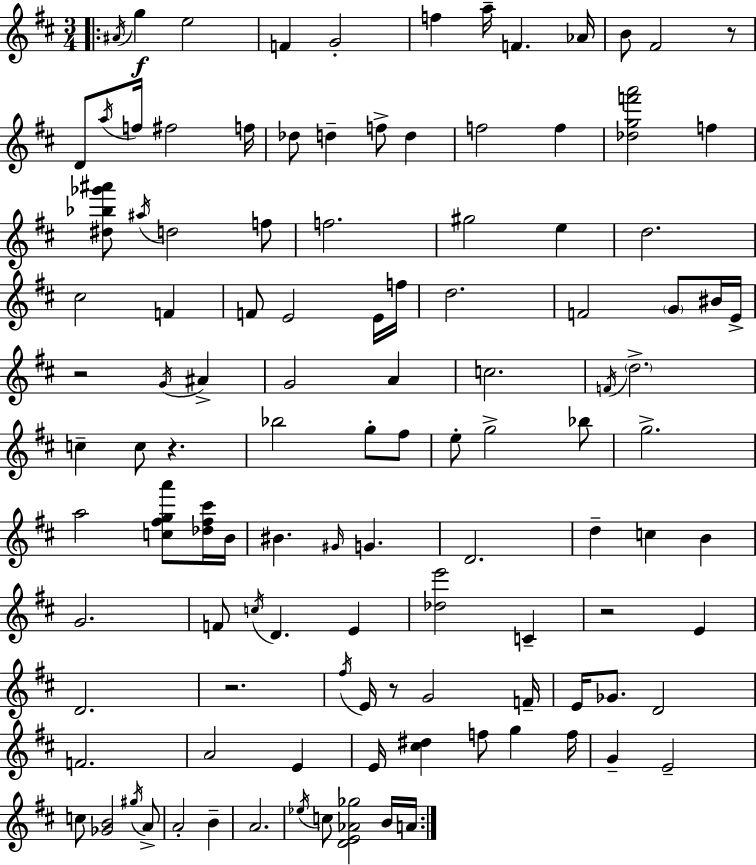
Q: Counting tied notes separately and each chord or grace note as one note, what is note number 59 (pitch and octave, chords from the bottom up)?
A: G5